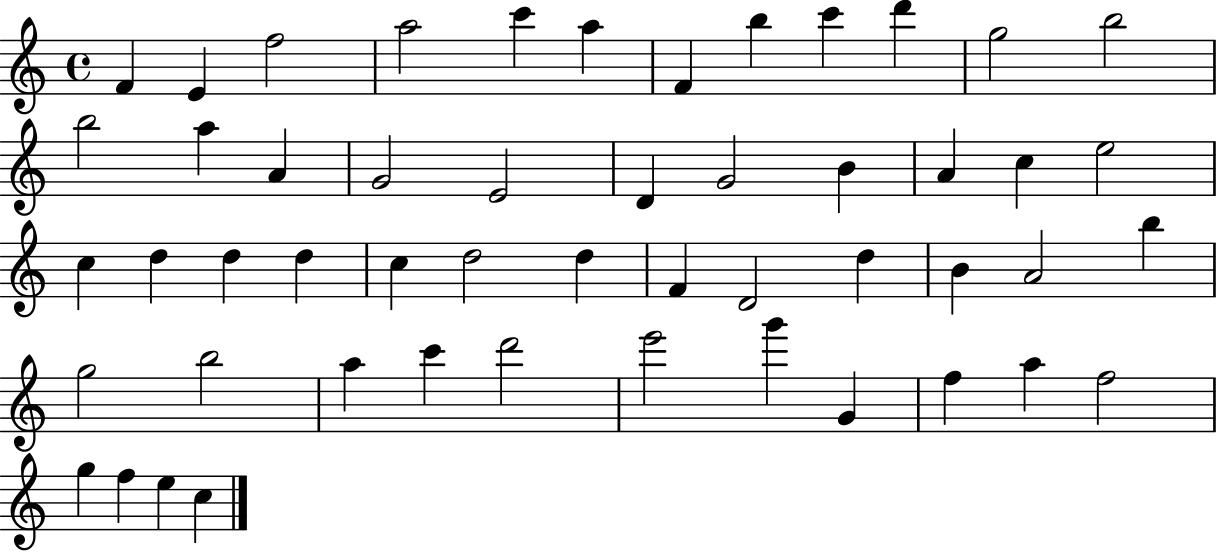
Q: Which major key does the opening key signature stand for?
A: C major